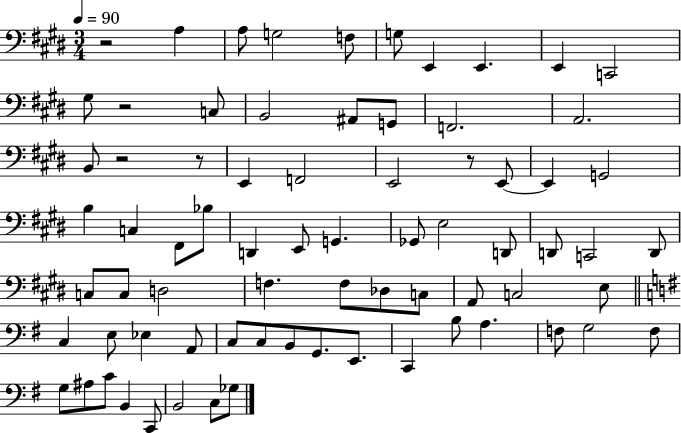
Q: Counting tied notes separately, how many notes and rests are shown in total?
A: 74